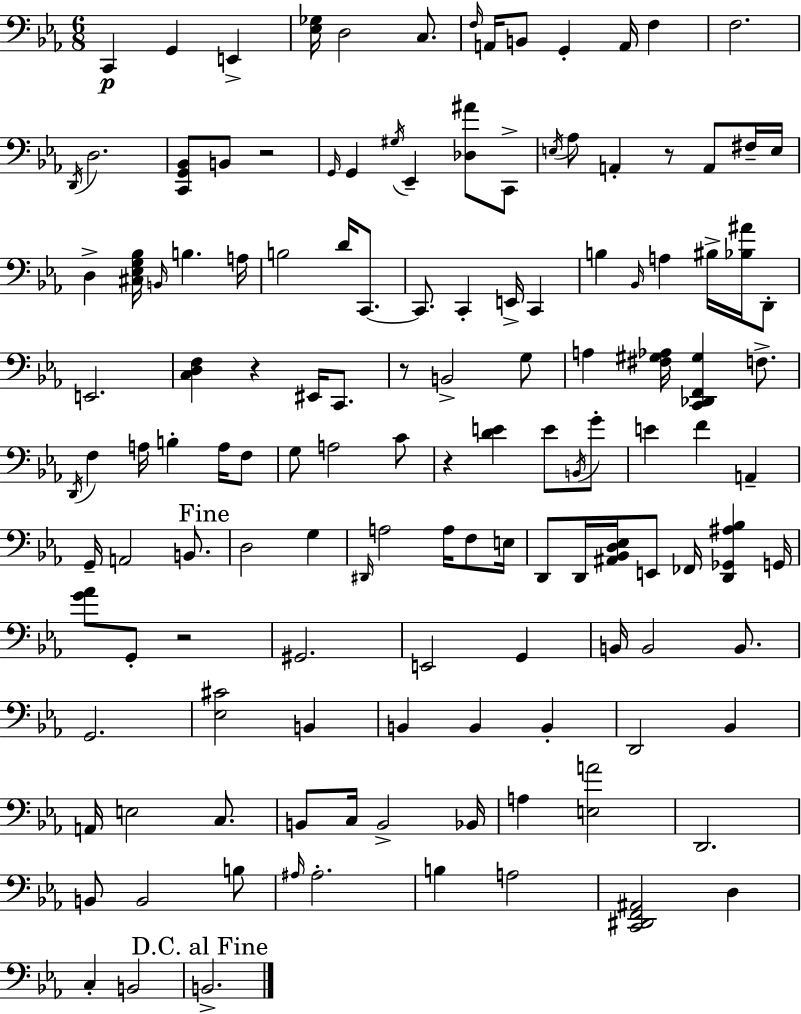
X:1
T:
M:6/8
L:1/8
K:Eb clef=bass
!p!C,,2 G,,2 !accent!=E,,2 | [E,_G,]/2 D,4 C,3/2 | {F,/2} =A,,/2 =B,, .G,,2 =A,,/2 F,2 | F,6 |
{/D,,/2} D,6 | [C,,G,,B,,] =B,, z4 | {G,,/2} G,,2 {/^G,/2} !tenuto!E,,2 [_D,^A] !accent!C,, | {/=E,/2} A, .=A,,2 z =A,, !tenuto!^F,/2 =E,/2 |
!accent!D,2 [^C,E,G,B,]/2 {=B,,/2} =B,3 =A,/2 | =B,4 D/2 C,,3/2- | C,,3/2 .C,,2 !accent!=E,,/2 C,,2 | =B,2 {_B,,/2} =A,2 !accent!^B,/2 [_B,^A]/2 .D,, |
=E,,6 | [C,D,F,]2 z2 ^E,,/2 C,,3/2 | z !accent!=B,,4 G, | =A,2 [^F,^G,_A,]/2 [C,,_D,,=F,,^G,]2 !accent!=F,3/2 |
{/D,,/2} F,2 =A,/2 .=B,2 =A,/2 F, | G, =A,4 C | z2 [D=E]2 =E {/=B,,/2} .G | =E2 F2 !tenuto!=A,,2 |
!tenuto!G,,/2 =A,,4 =B,,3/2 "^Fine"| D,4 G,2 | {^D,,/2} =A,4 =A,/2 F, =E,/2 | D,, D,,/2 [^A,,B,,D,E,]/2 =E,, _F,,/2 [D,,_G,,^A,B,]2 =G,,/2 |
[GA] .G,, z4 | ^G,,6 | =E,,4 G,,2 | =B,,/2 =B,,4 =B,,3/2 |
G,,6 | [E,^C]4 =B,,2 | =B,,2 =B,,2 .=B,,2 | D,,4 B,,2 |
=A,,/2 =E,4 C,3/2 | =B,, C,/2 !accent!=B,,4 _B,,/2 | =A,2 [=E,=A]4 | D,,6 |
=B,, =B,,4 =B, | {^A,/2} .^A,6 | =B,2 =A,4 | [C,,^D,,F,,^A,,]4 =D,2 |
.C,2 =B,,4 | !accent!=B,,6 "^D.C. al Fine"|]